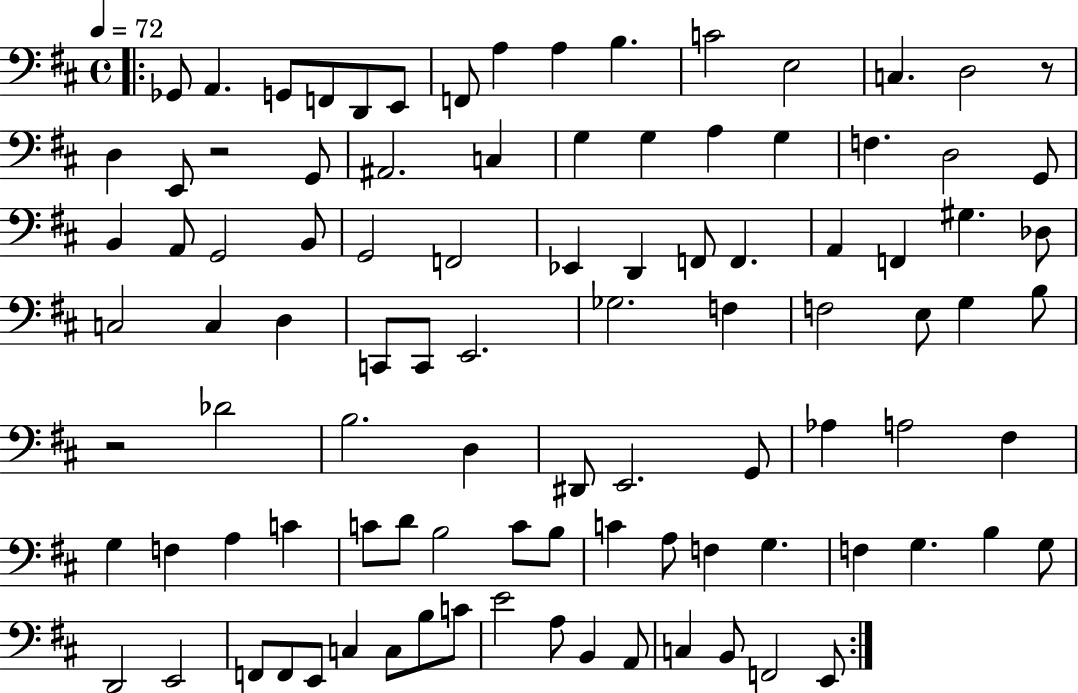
Gb2/e A2/q. G2/e F2/e D2/e E2/e F2/e A3/q A3/q B3/q. C4/h E3/h C3/q. D3/h R/e D3/q E2/e R/h G2/e A#2/h. C3/q G3/q G3/q A3/q G3/q F3/q. D3/h G2/e B2/q A2/e G2/h B2/e G2/h F2/h Eb2/q D2/q F2/e F2/q. A2/q F2/q G#3/q. Db3/e C3/h C3/q D3/q C2/e C2/e E2/h. Gb3/h. F3/q F3/h E3/e G3/q B3/e R/h Db4/h B3/h. D3/q D#2/e E2/h. G2/e Ab3/q A3/h F#3/q G3/q F3/q A3/q C4/q C4/e D4/e B3/h C4/e B3/e C4/q A3/e F3/q G3/q. F3/q G3/q. B3/q G3/e D2/h E2/h F2/e F2/e E2/e C3/q C3/e B3/e C4/e E4/h A3/e B2/q A2/e C3/q B2/e F2/h E2/e